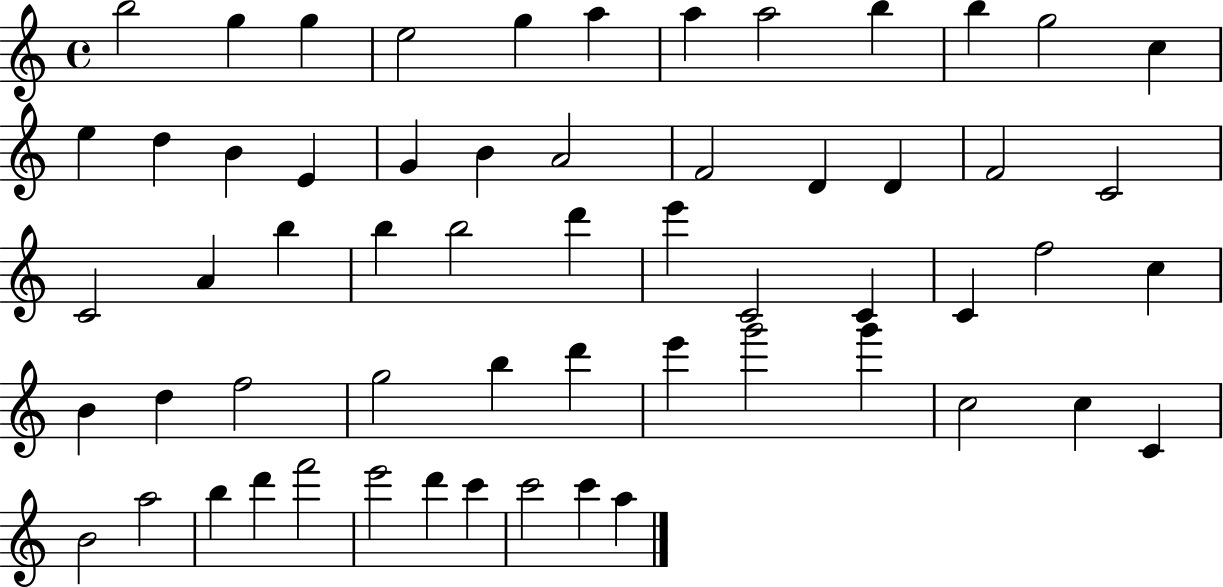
B5/h G5/q G5/q E5/h G5/q A5/q A5/q A5/h B5/q B5/q G5/h C5/q E5/q D5/q B4/q E4/q G4/q B4/q A4/h F4/h D4/q D4/q F4/h C4/h C4/h A4/q B5/q B5/q B5/h D6/q E6/q C4/h C4/q C4/q F5/h C5/q B4/q D5/q F5/h G5/h B5/q D6/q E6/q G6/h G6/q C5/h C5/q C4/q B4/h A5/h B5/q D6/q F6/h E6/h D6/q C6/q C6/h C6/q A5/q